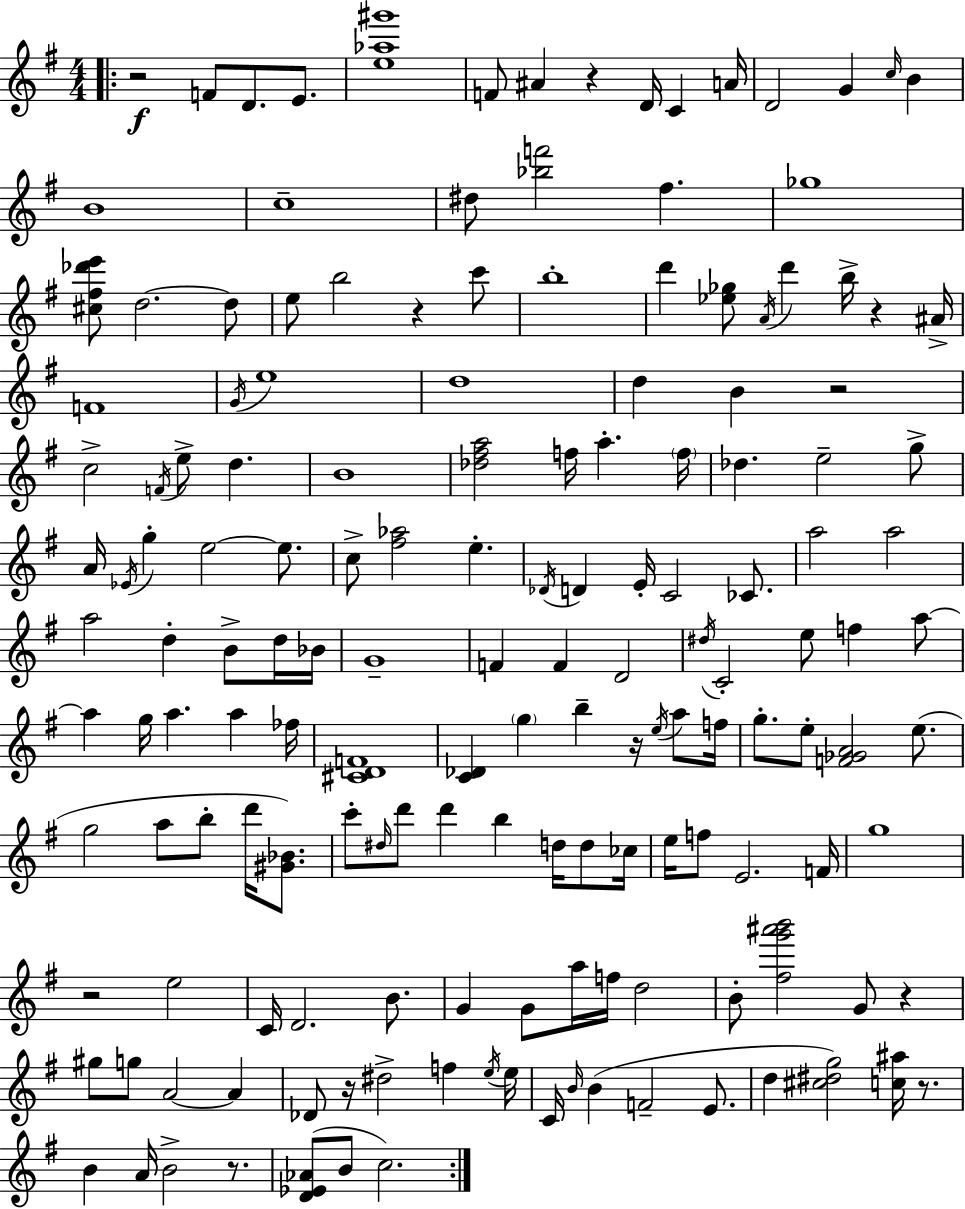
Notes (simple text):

R/h F4/e D4/e. E4/e. [E5,Ab5,G#6]/w F4/e A#4/q R/q D4/s C4/q A4/s D4/h G4/q {C5/s} B4/q B4/w C5/w D#5/e [Bb5,F6]/h F#5/q. Gb5/w [C#5,F#5,Db6,E6]/e D5/h. D5/e E5/e B5/h R/q C6/e B5/w D6/q [Eb5,Gb5]/e {A4/s} D6/q B5/s R/q A#4/s F4/w {G4/s} E5/w D5/w D5/q B4/q R/h C5/h {F4/s} E5/e D5/q. B4/w [Db5,F#5,A5]/h F5/s A5/q. F5/s Db5/q. E5/h G5/e A4/s {Eb4/s} G5/q E5/h E5/e. C5/e [F#5,Ab5]/h E5/q. {Db4/s} D4/q E4/s C4/h Cb4/e. A5/h A5/h A5/h D5/q B4/e D5/s Bb4/s G4/w F4/q F4/q D4/h {D#5/s} C4/h E5/e F5/q A5/e A5/q G5/s A5/q. A5/q Fb5/s [C#4,D4,F4]/w [C4,Db4]/q G5/q B5/q R/s {E5/s} A5/e F5/s G5/e. E5/e [F4,Gb4,A4]/h E5/e. G5/h A5/e B5/e D6/s [G#4,Bb4]/e. C6/e {D#5/s} D6/e D6/q B5/q D5/s D5/e Cb5/s E5/s F5/e E4/h. F4/s G5/w R/h E5/h C4/s D4/h. B4/e. G4/q G4/e A5/s F5/s D5/h B4/e [F#5,G6,A#6,B6]/h G4/e R/q G#5/e G5/e A4/h A4/q Db4/e R/s D#5/h F5/q {E5/s} E5/s C4/s {B4/s} B4/q F4/h E4/e. D5/q [C#5,D#5,G5]/h [C5,A#5]/s R/e. B4/q A4/s B4/h R/e. [D4,Eb4,Ab4]/e B4/e C5/h.